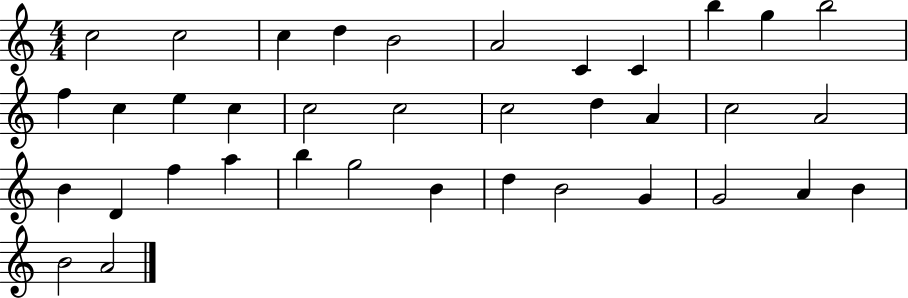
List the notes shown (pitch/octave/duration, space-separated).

C5/h C5/h C5/q D5/q B4/h A4/h C4/q C4/q B5/q G5/q B5/h F5/q C5/q E5/q C5/q C5/h C5/h C5/h D5/q A4/q C5/h A4/h B4/q D4/q F5/q A5/q B5/q G5/h B4/q D5/q B4/h G4/q G4/h A4/q B4/q B4/h A4/h